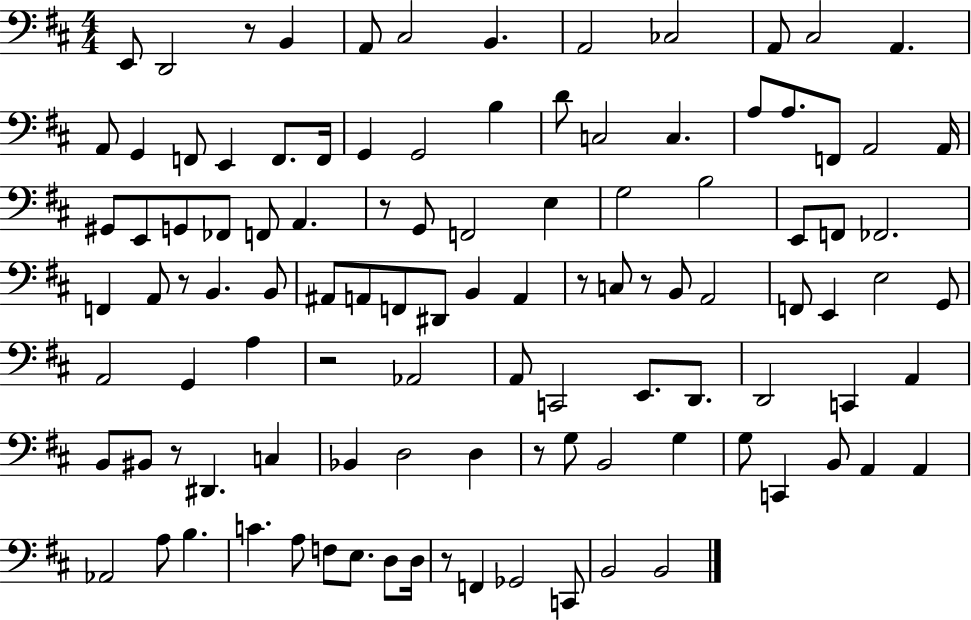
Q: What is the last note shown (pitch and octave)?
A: B2